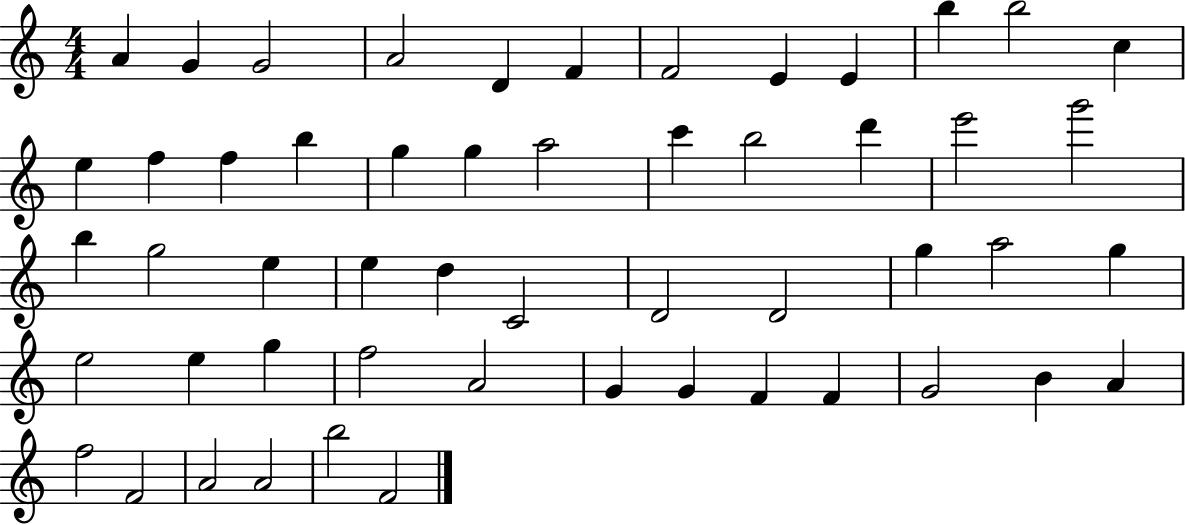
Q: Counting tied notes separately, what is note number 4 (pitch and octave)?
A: A4